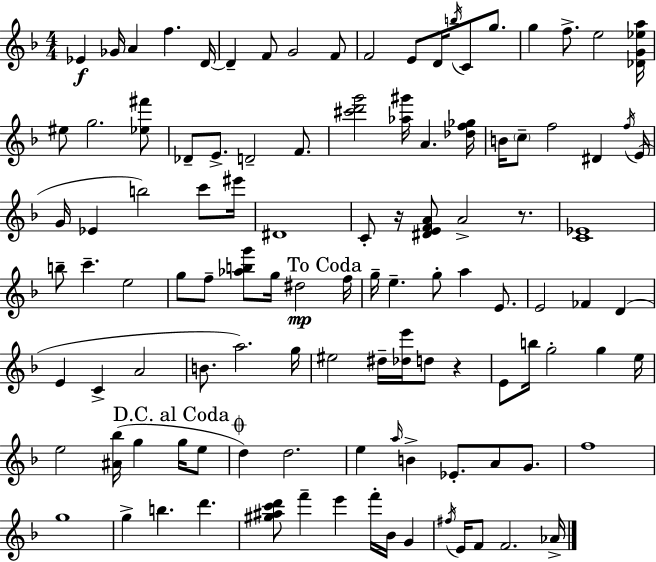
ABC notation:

X:1
T:
M:4/4
L:1/8
K:F
!f!_E2 _G/2 A2 f3 D/2- | !tenuto!D2 F G4 F | F4 E D/2 {/=b/2} C g3/2 | g2 !accent!f3/2 e4 [_DG_ea]/2 |
^e g6 [_e^f'] | !tenuto!_D !accent!E3/2 !tenuto!=D4 F3/2 | [^c'd'g']4 [_a^g']/2 =A3 [_df_g]/2 | =B/2 !tenuto!c f4 ^D2 {/f/2} (E/2 |
G/2 _E2 =b4) c' ^e'/2 | ^D8 | .C z/2 [^DEFA] !accent!A4 z3/2 | [C_E]8 |
!tenuto!=b !tenuto!c'3 e4 | g !tenuto!f [_a=bg'] g/2 !mp!^d4 f/2 "^To Coda"| !tenuto!g/2 !tenuto!e3 .g a2 E3/2 | E4 _F2 (D2 |
E2 !accent!C2 A4 | =B3/2 a6) g/2 | ^e4 !tenuto!^d/2 [_d=e']/2 =d z2 | E =b/2 .g4 g2 e/2 |
e4 ([^Ab]/2 g2 g/2 e "^D.C. al Coda"| !coda!d2) d6 | e2 {a/2} !accent!=B2 ._E3/2 A G3/2 | f8 |
g8 | !accent!g2 =b3 d'3 | [^g^ac'd'] !tenuto!f'2 e'2 .f'/2 B/2 =G2 | {/^f/2} E/2 =F =F6 !accent!_A/2 |]